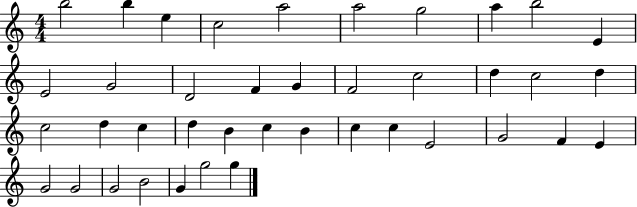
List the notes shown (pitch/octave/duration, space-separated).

B5/h B5/q E5/q C5/h A5/h A5/h G5/h A5/q B5/h E4/q E4/h G4/h D4/h F4/q G4/q F4/h C5/h D5/q C5/h D5/q C5/h D5/q C5/q D5/q B4/q C5/q B4/q C5/q C5/q E4/h G4/h F4/q E4/q G4/h G4/h G4/h B4/h G4/q G5/h G5/q